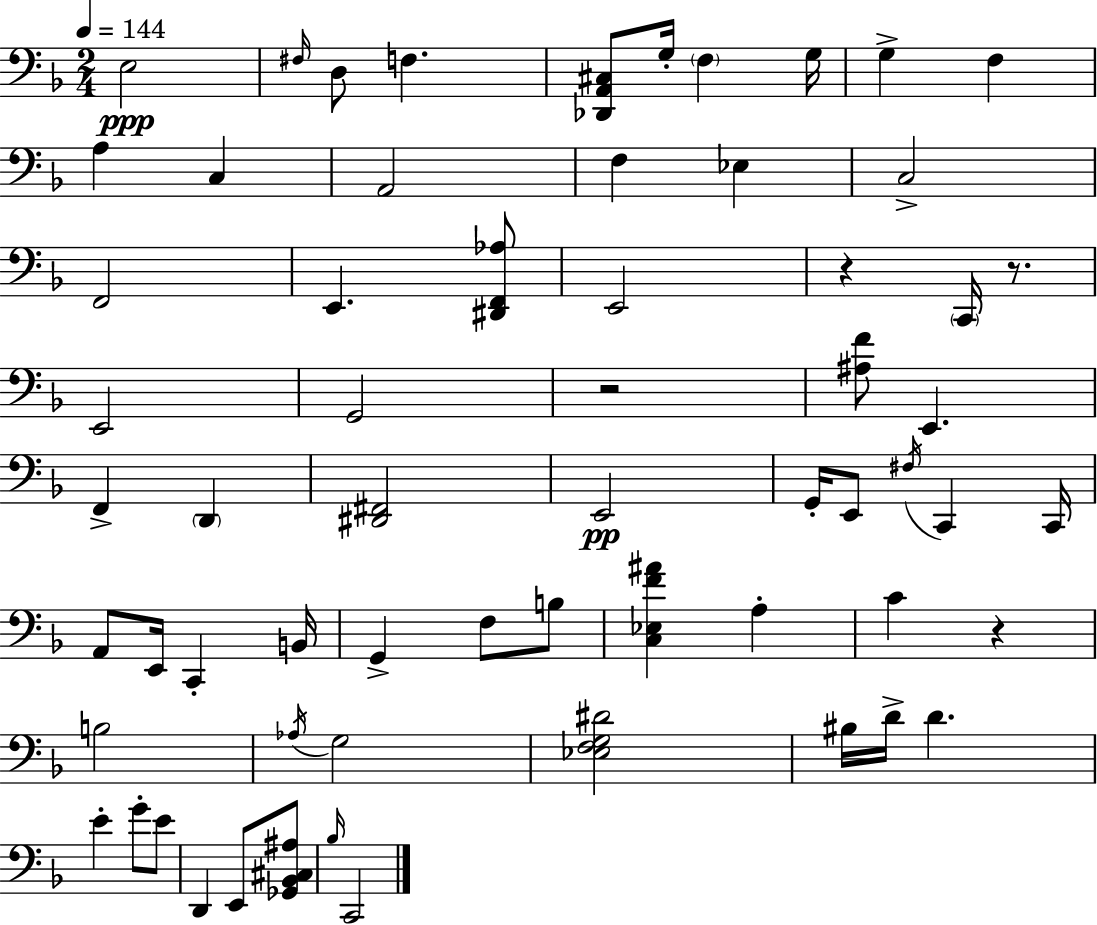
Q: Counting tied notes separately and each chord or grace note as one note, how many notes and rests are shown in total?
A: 63